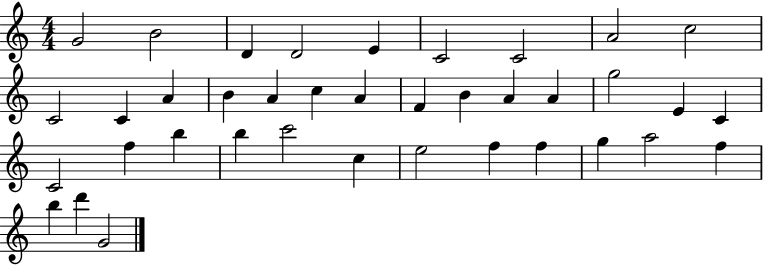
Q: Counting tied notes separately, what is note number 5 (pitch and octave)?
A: E4